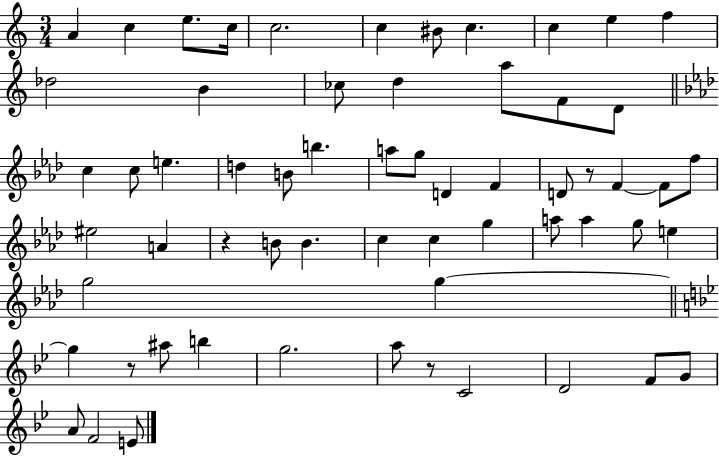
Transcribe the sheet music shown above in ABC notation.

X:1
T:
M:3/4
L:1/8
K:C
A2 c2 e3/2 c/2 | c6 | c2 ^B c3 | c2 e2 f2 |
_d4 B2 | _c d2 a F D ||
K:Ab
c2 c =e3 | =d2 =B =b3 | =a g =D2 F2 | =D z F2- F f |
^e4 =A2 | z2 =B =B3 | c2 c2 g2 | =a =a2 g =e2 |
g4 g2- ||
K:Bb
g2 z ^a =b2 | g6 | a z C4 | D4 F G |
A F4 =E |]